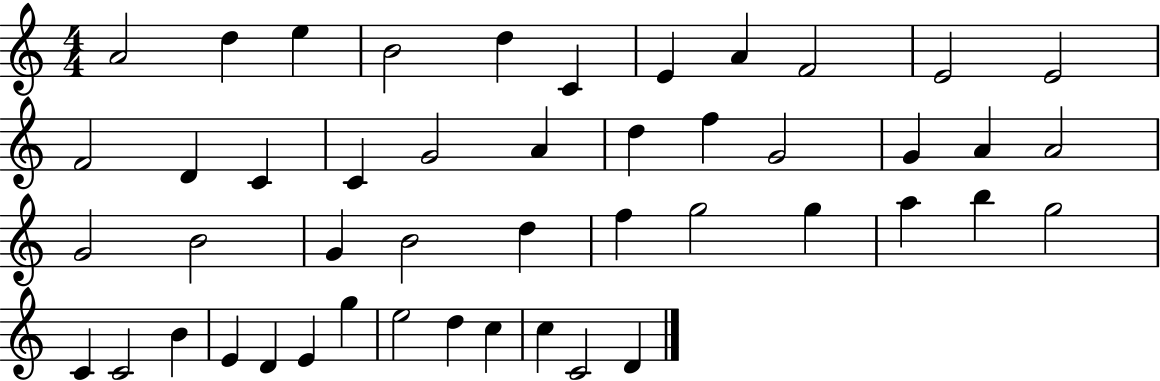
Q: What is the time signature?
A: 4/4